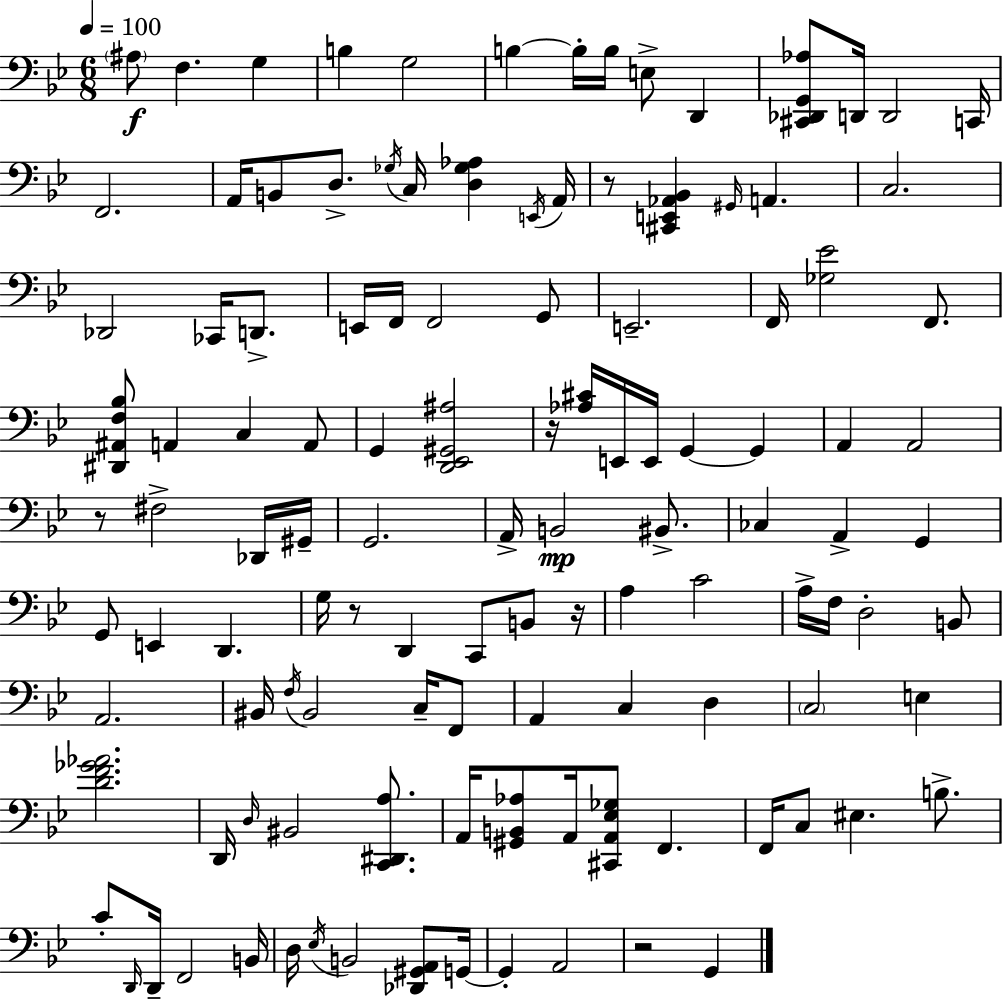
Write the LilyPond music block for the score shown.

{
  \clef bass
  \numericTimeSignature
  \time 6/8
  \key bes \major
  \tempo 4 = 100
  \parenthesize ais8\f f4. g4 | b4 g2 | b4~ b16-. b16 e8-> d,4 | <cis, des, g, aes>8 d,16 d,2 c,16 | \break f,2. | a,16 b,8 d8.-> \acciaccatura { ges16 } c16 <d ges aes>4 \acciaccatura { e,16 } a,16 | r8 <cis, e, aes, bes,>4 \grace { gis,16 } a,4. | c2. | \break des,2 ces,16 d,8.-> | e,16 f,16 f,2 g,8 | e,2.-- | f,16 <ges ees'>2 f,8. | \break <dis, ais, f bes>8 a,4 c4 a,8 | g,4 <d, ees, gis, ais>2 | r16 <aes cis'>16 e,16 e,16 g,4~ g,4 | a,4 a,2 | \break r8 fis2-> des,16 gis,16-- | g,2. | a,16-> b,2\mp bis,8.-> | ces4 a,4-> g,4 | \break g,8 e,4 d,4. | g16 r8 d,4 c,8 b,8 r16 | a4 c'2 | a16-> f16 d2-. b,8 | \break a,2. | bis,16 \acciaccatura { f16 } bis,2 c16-- f,8 | a,4 c4 d4 | \parenthesize c2 e4 | \break <d' f' ges' aes'>2. | d,16 \grace { d16 } bis,2 <c, dis, a>8. | a,16 <gis, b, aes>8 a,16 <cis, a, ees ges>8 f,4. | f,16 c8 eis4. b8.-> | \break c'8-. \grace { d,16 } d,16-- f,2 b,16 | d16 \acciaccatura { ees16 } b,2 <des, gis, a,>8 g,16~ | g,4-. a,2 | r2 g,4 | \break \bar "|."
}